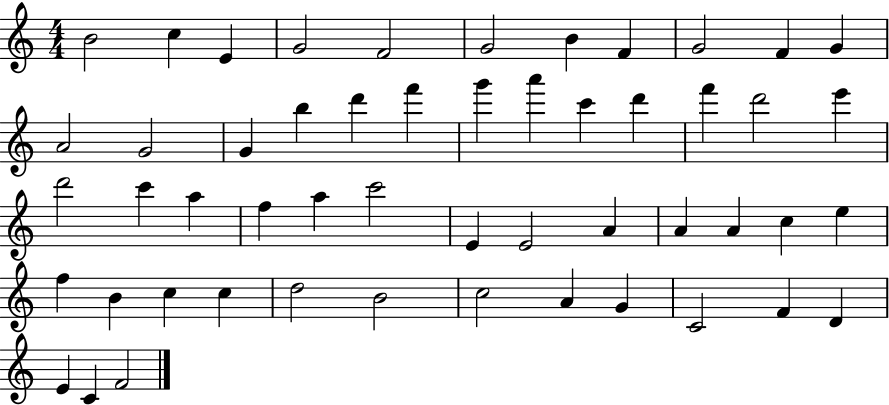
{
  \clef treble
  \numericTimeSignature
  \time 4/4
  \key c \major
  b'2 c''4 e'4 | g'2 f'2 | g'2 b'4 f'4 | g'2 f'4 g'4 | \break a'2 g'2 | g'4 b''4 d'''4 f'''4 | g'''4 a'''4 c'''4 d'''4 | f'''4 d'''2 e'''4 | \break d'''2 c'''4 a''4 | f''4 a''4 c'''2 | e'4 e'2 a'4 | a'4 a'4 c''4 e''4 | \break f''4 b'4 c''4 c''4 | d''2 b'2 | c''2 a'4 g'4 | c'2 f'4 d'4 | \break e'4 c'4 f'2 | \bar "|."
}